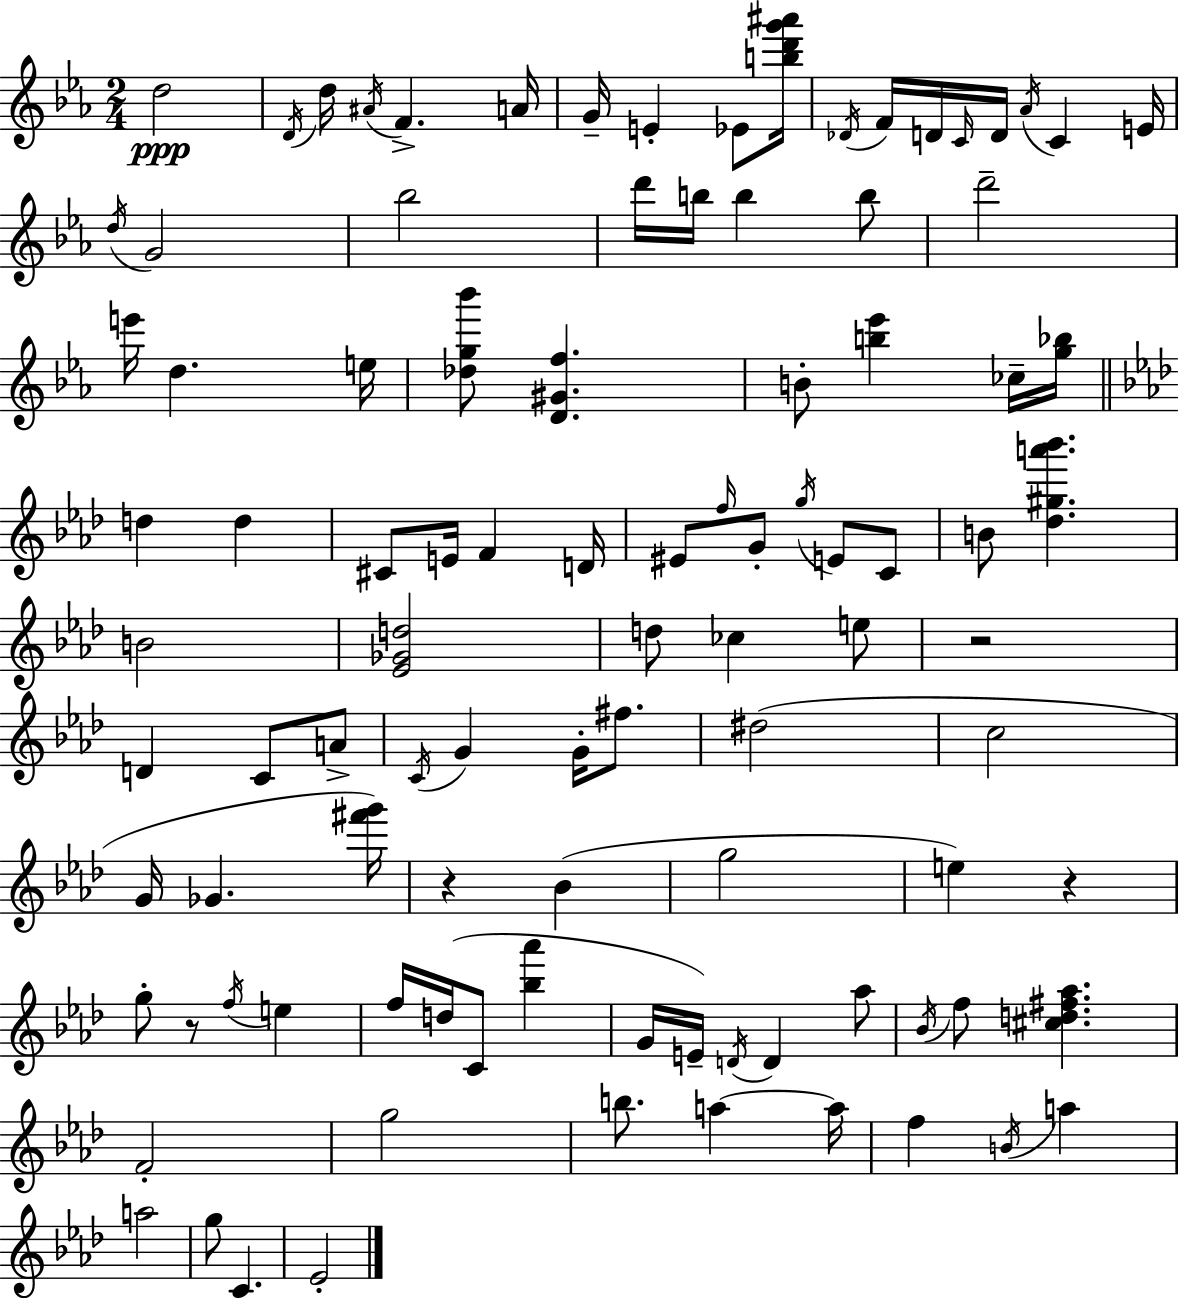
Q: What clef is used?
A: treble